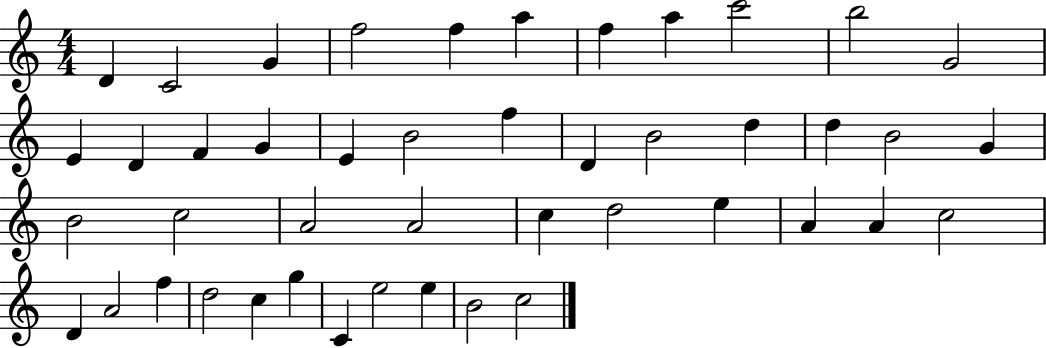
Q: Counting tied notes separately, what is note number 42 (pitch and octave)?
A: E5